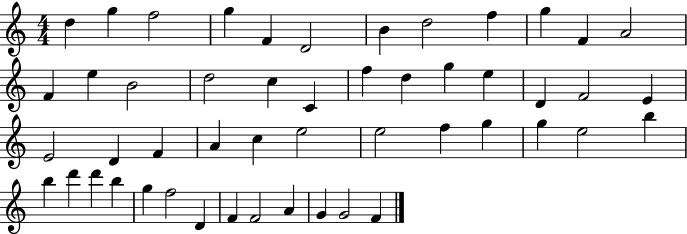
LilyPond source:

{
  \clef treble
  \numericTimeSignature
  \time 4/4
  \key c \major
  d''4 g''4 f''2 | g''4 f'4 d'2 | b'4 d''2 f''4 | g''4 f'4 a'2 | \break f'4 e''4 b'2 | d''2 c''4 c'4 | f''4 d''4 g''4 e''4 | d'4 f'2 e'4 | \break e'2 d'4 f'4 | a'4 c''4 e''2 | e''2 f''4 g''4 | g''4 e''2 b''4 | \break b''4 d'''4 d'''4 b''4 | g''4 f''2 d'4 | f'4 f'2 a'4 | g'4 g'2 f'4 | \break \bar "|."
}